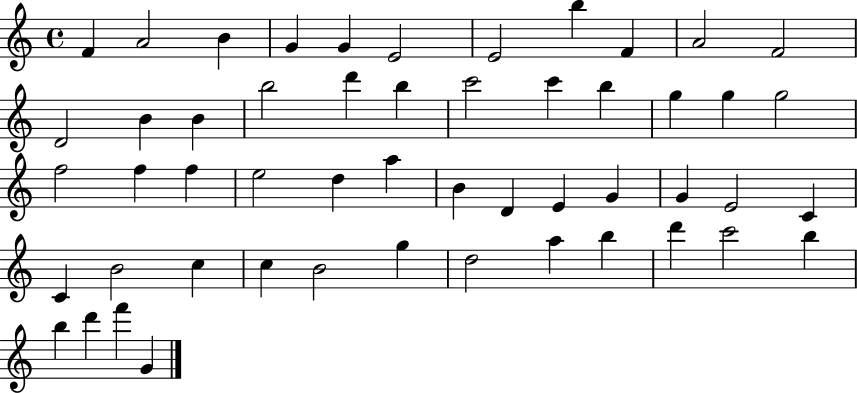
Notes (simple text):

F4/q A4/h B4/q G4/q G4/q E4/h E4/h B5/q F4/q A4/h F4/h D4/h B4/q B4/q B5/h D6/q B5/q C6/h C6/q B5/q G5/q G5/q G5/h F5/h F5/q F5/q E5/h D5/q A5/q B4/q D4/q E4/q G4/q G4/q E4/h C4/q C4/q B4/h C5/q C5/q B4/h G5/q D5/h A5/q B5/q D6/q C6/h B5/q B5/q D6/q F6/q G4/q